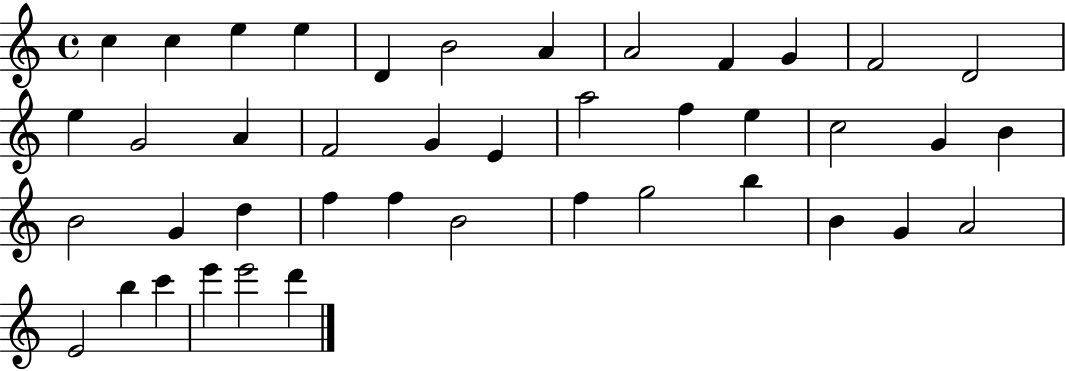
C5/q C5/q E5/q E5/q D4/q B4/h A4/q A4/h F4/q G4/q F4/h D4/h E5/q G4/h A4/q F4/h G4/q E4/q A5/h F5/q E5/q C5/h G4/q B4/q B4/h G4/q D5/q F5/q F5/q B4/h F5/q G5/h B5/q B4/q G4/q A4/h E4/h B5/q C6/q E6/q E6/h D6/q